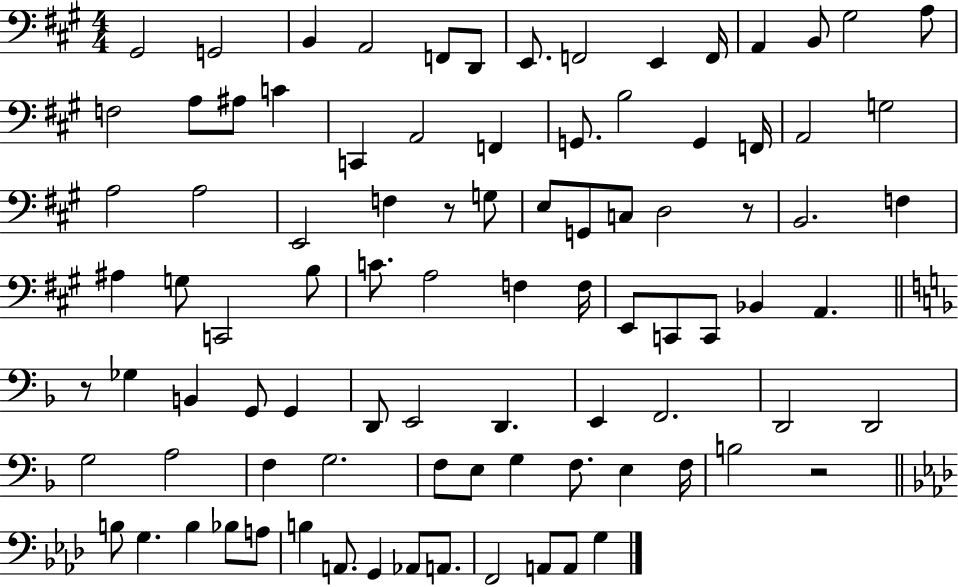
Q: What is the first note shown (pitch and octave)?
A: G#2